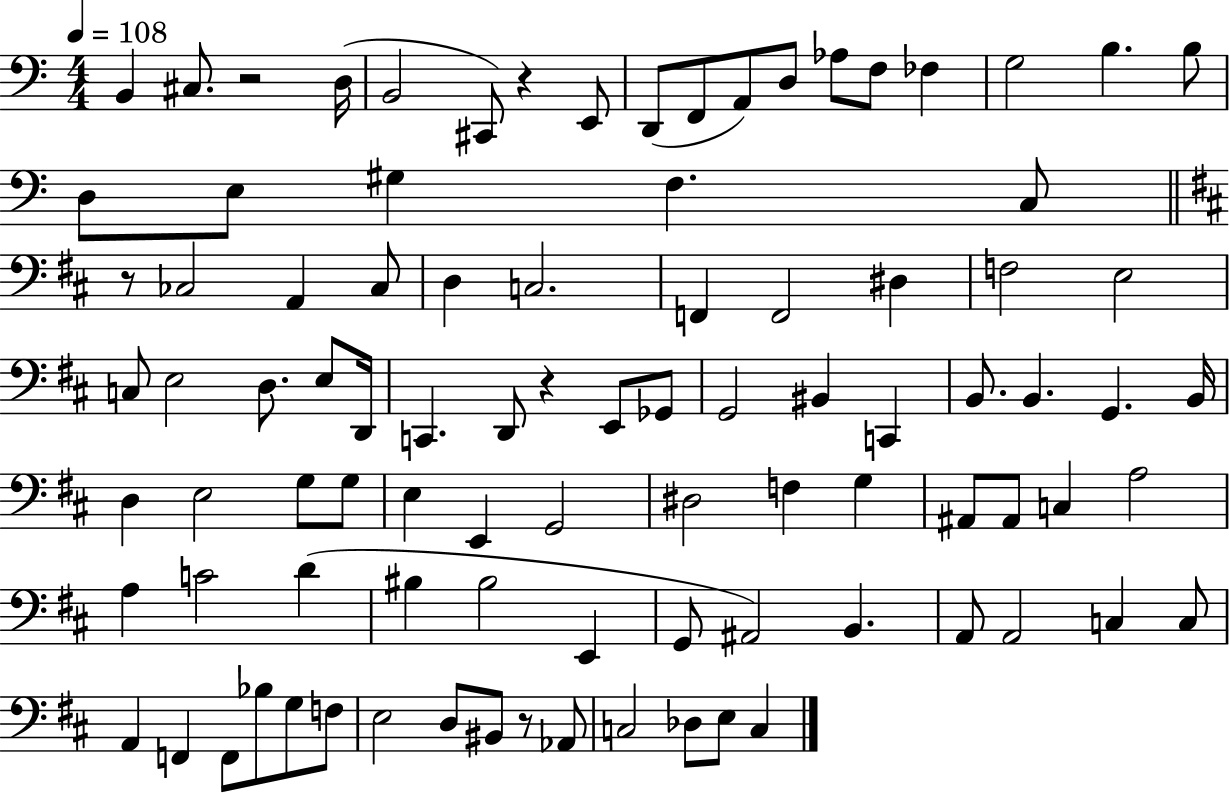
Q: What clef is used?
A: bass